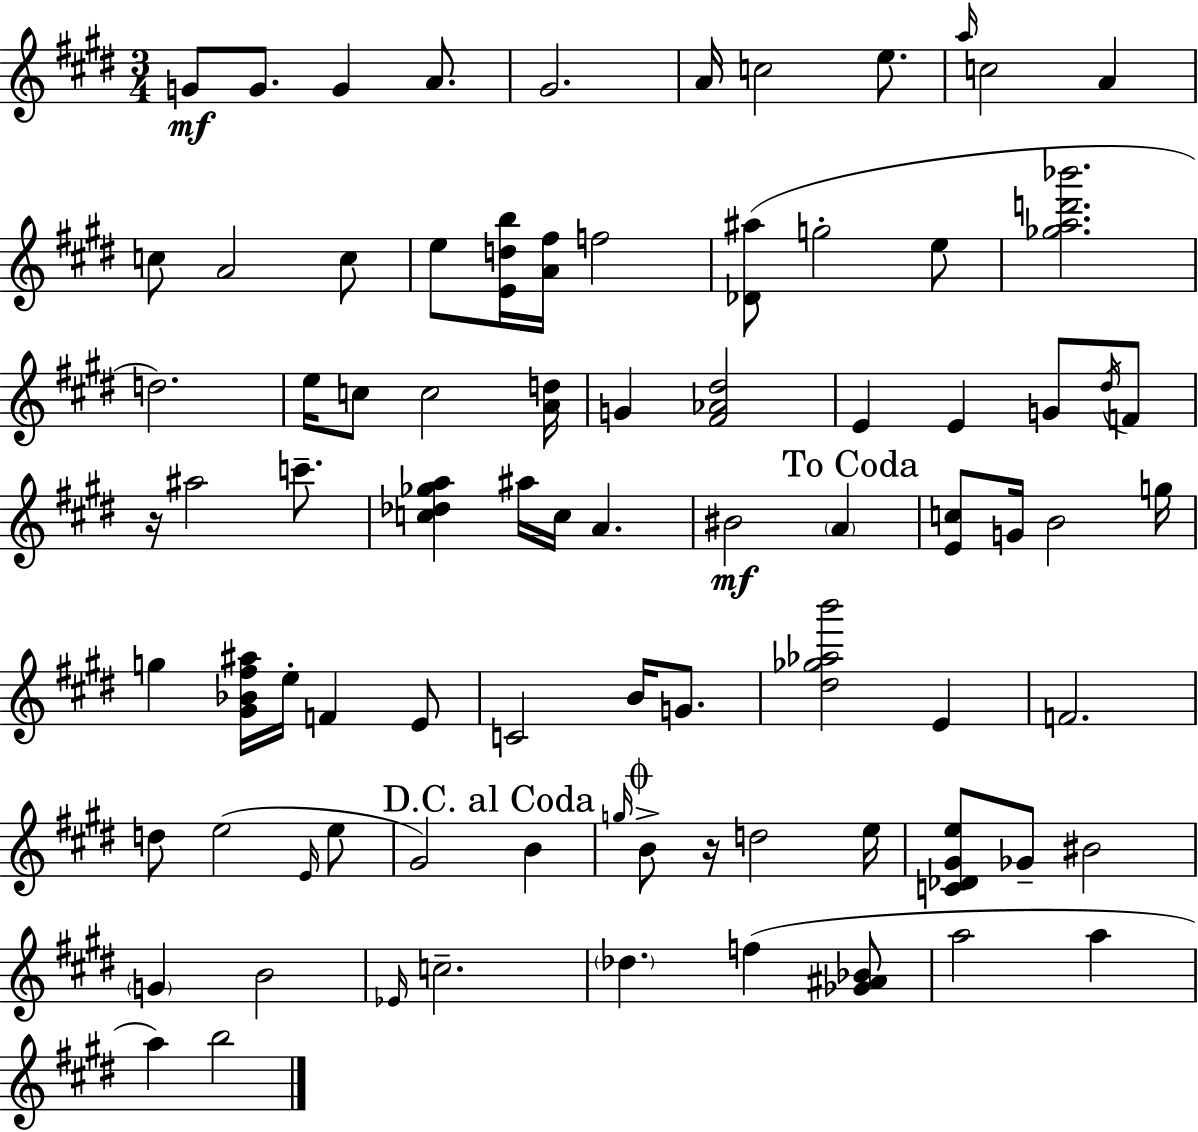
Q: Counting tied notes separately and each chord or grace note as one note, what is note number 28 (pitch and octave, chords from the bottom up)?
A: G4